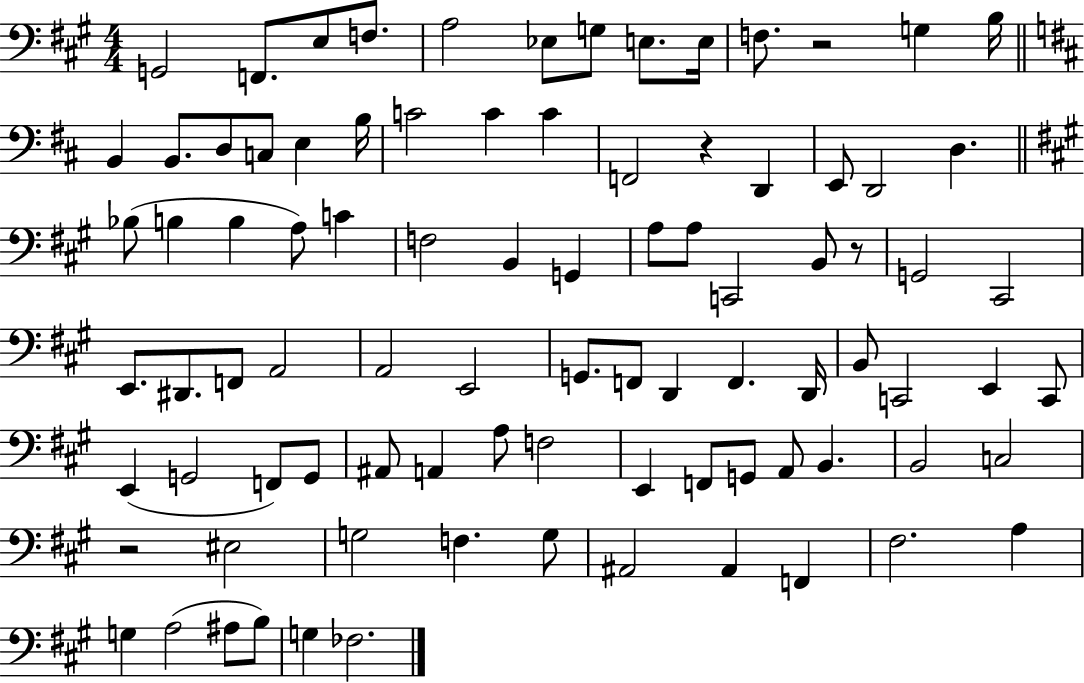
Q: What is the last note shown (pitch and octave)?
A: Fb3